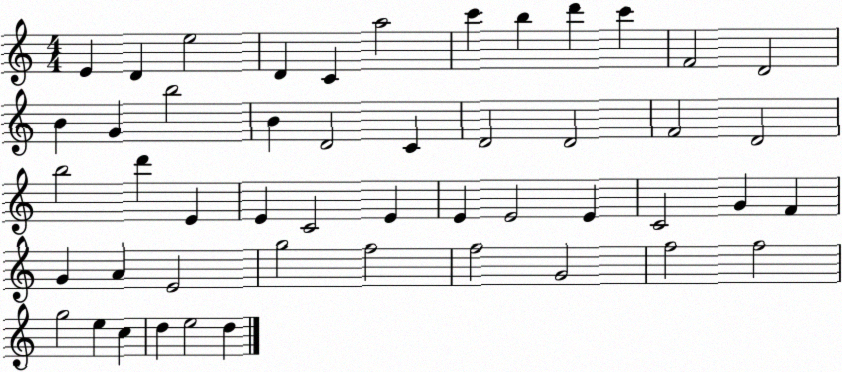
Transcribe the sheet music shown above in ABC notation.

X:1
T:
M:4/4
L:1/8
K:C
E2 D2 e4 | D2 C2 a4 | c'2 b2 d'2 c'2 | F4 D4 |
B2 G2 b4 | B2 D4 C2 | D4 D4 | F4 D4 |
b4 d'2 E2 | E2 C4 E2 | E2 E4 E2 | C4 G2 F2 |
G2 A2 E4 | g4 f4 | f4 G4 | f4 f4 |
g4 e2 c2 | d2 e4 d2 |]